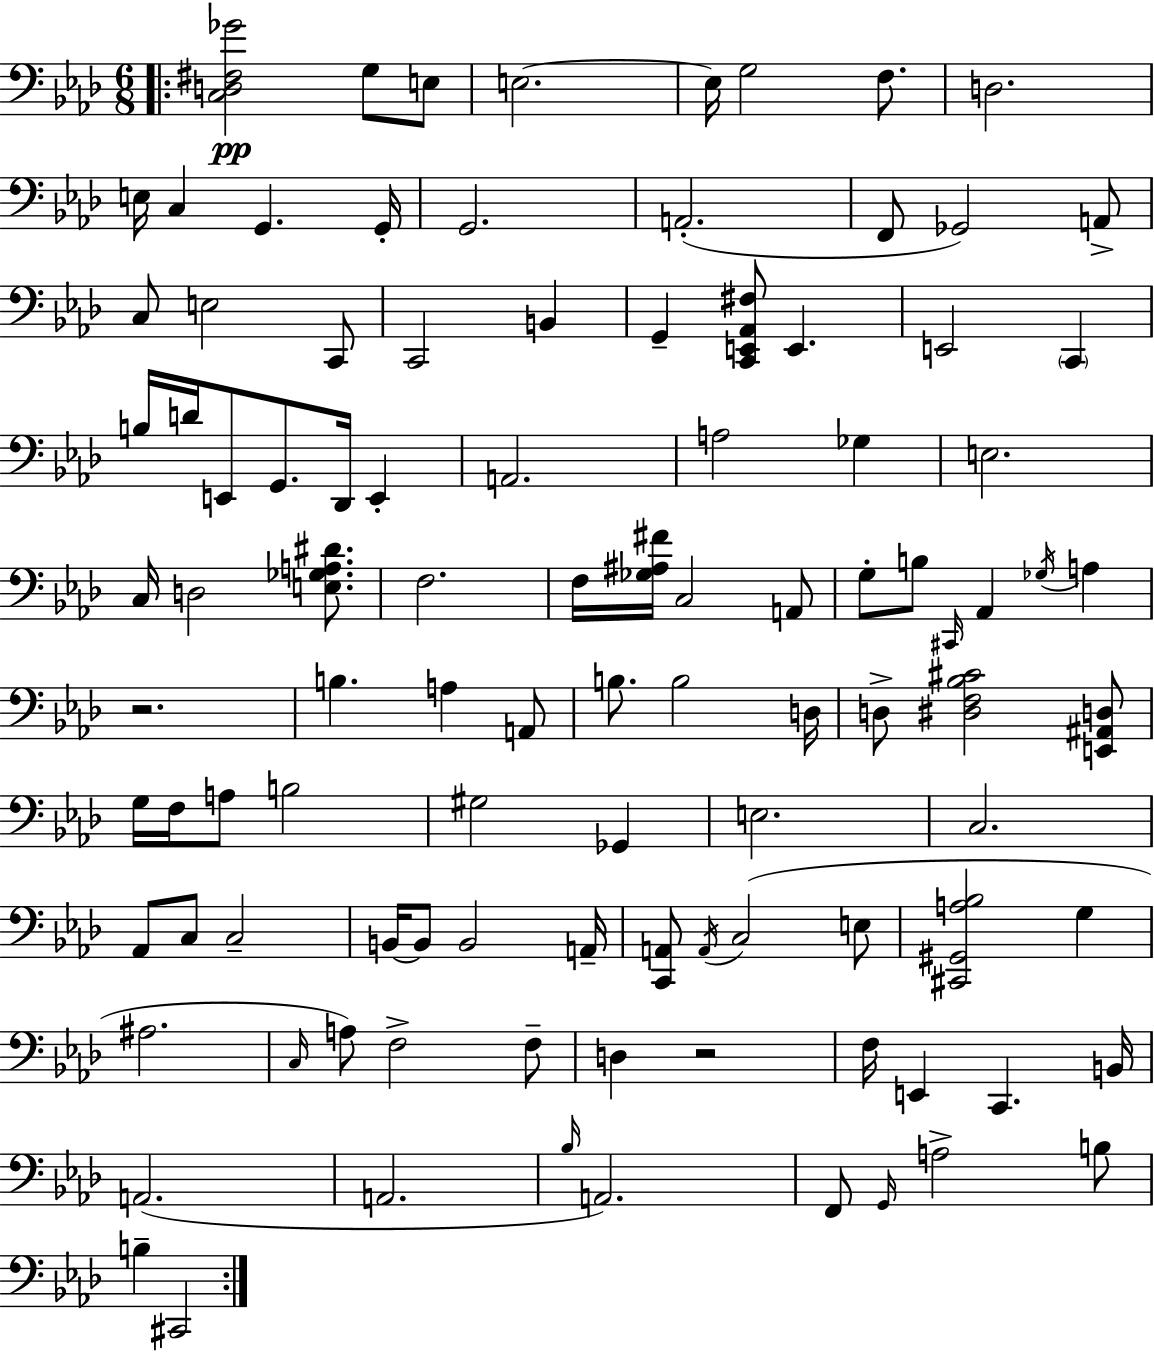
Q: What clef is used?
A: bass